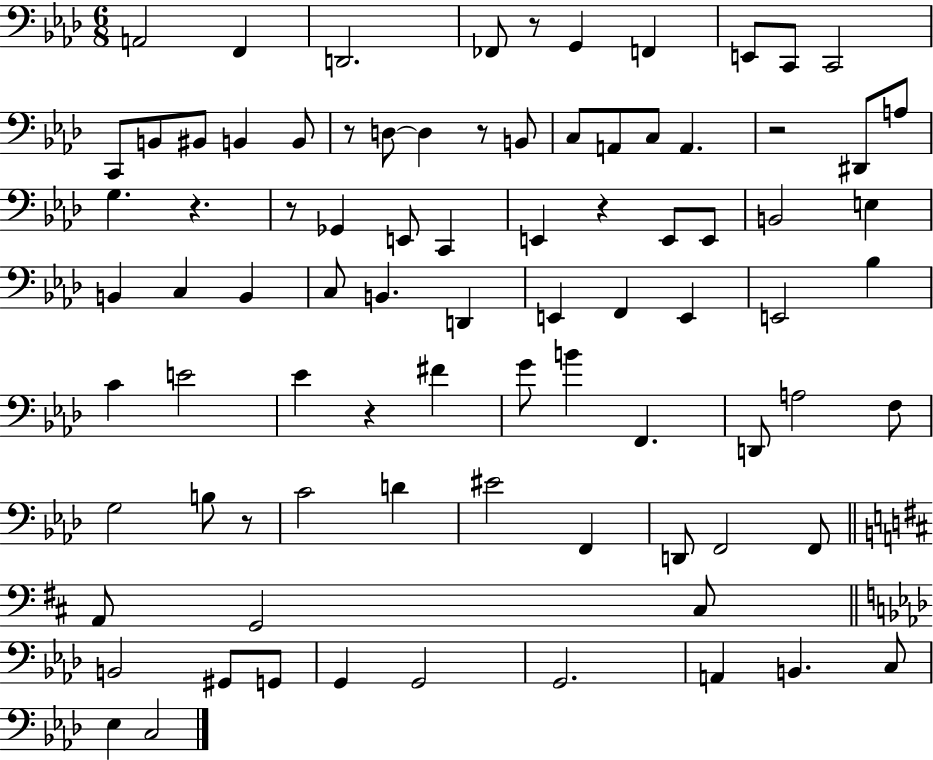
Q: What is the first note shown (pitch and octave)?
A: A2